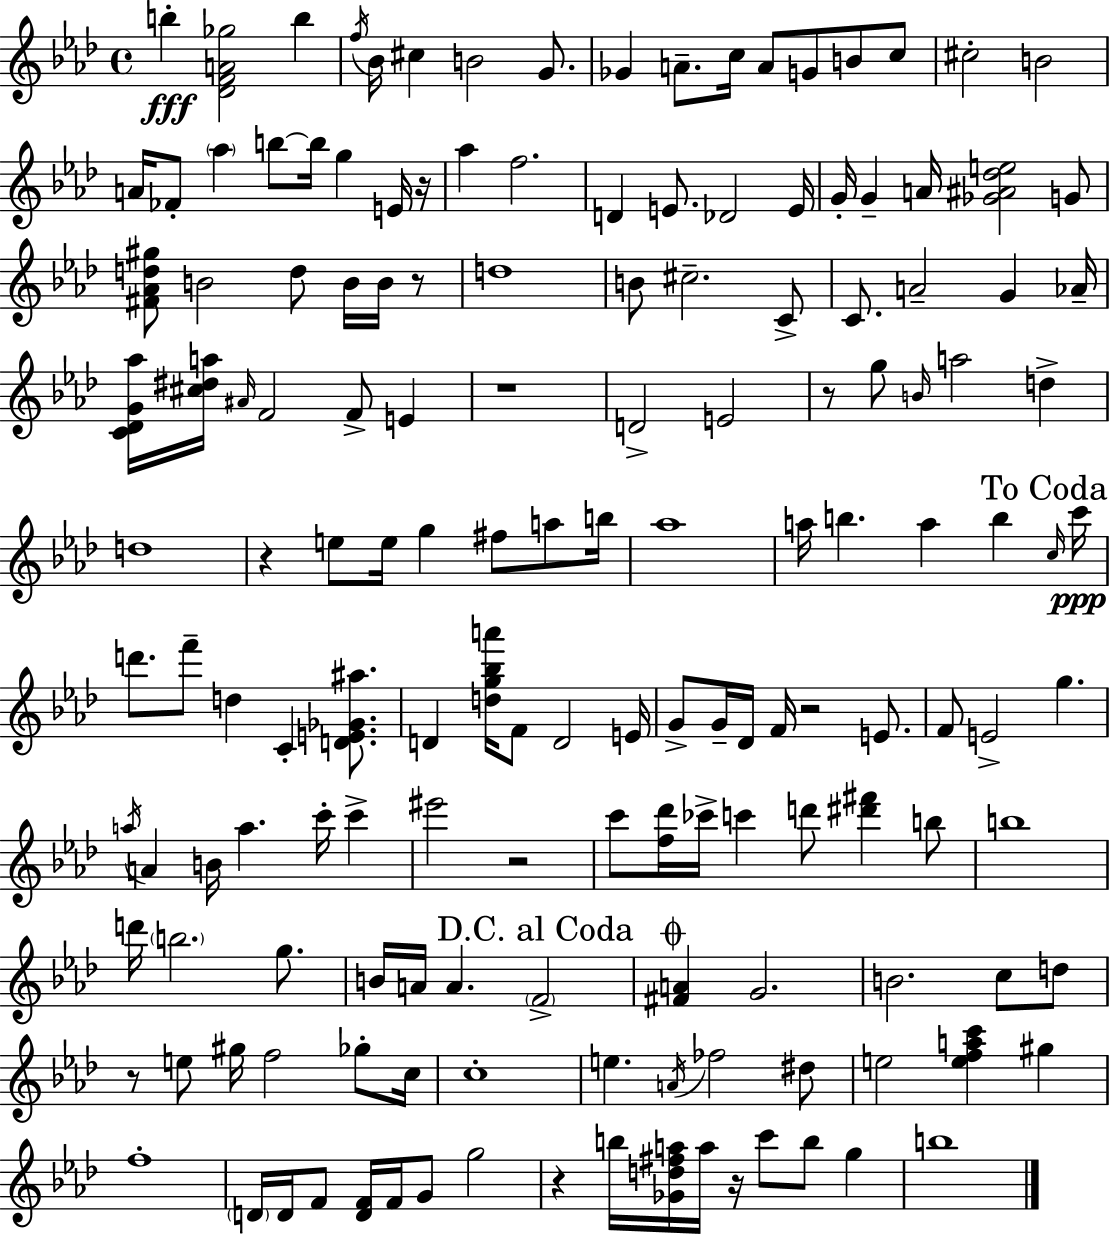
X:1
T:
M:C
L:1/8
K:Fm
!fff!.=b2 [DF=A_g]4 =b2 | {/f/2} B/2 ^c2 =B4 G3/2 | _G2 !tenuto!=A3/2 c/2 =A =G =B c | .^c4 =B4 |
=A/2 ._F _a2 =b- =b/2 g2 =E/2 z/2 | a2 f6 | =D2 =E3/2 _D4 =E/2 | .G/2 !tenuto!G2 =A/2 [_G^Ad=e]4 =G |
[^FA=d^g] =B4 =d =B/2 =B/2 z | =d8 | =B !tenuto!^c6 !accent!=C | C3/2 !tenuto!=A4 G2 !tenuto!_A/2 |
[CDGa]/2 [^c^d=a]/2 {^A/2} F4 !accent!F =E2 | z8 | !accent!=D4 =E4 | z g {=B/2} =a4 !accent!=d2 |
=d8 | z2 =e =e/2 g2 ^f =a =b/2 | a8 | =a/2 =b3 =a2 =b2 {c/2} !ppp!c'/2 "^To Coda"|
=d'3/2 !tenuto!f' =d2 .C2 [=D=E_G^a]3/2 | =D2 [=dgb=a']/2 F =D4 =E/2 | !accent!G !tenuto!G/2 D/2 F/2 z4 =E3/2 | F !accent!=E4 g3 |
{/=a/2} =A2 =B/2 =a3 .c'/2 !accent!c'2 | ^e'4 z4 | c' [fd']/2 !accent!_c'/2 =c'2 =d' [^d'^f']2 =b | =b8 |
=d'/2 =b6 g3/2 | =B/2 =A/2 =A3 !accent!F4 "^D.C. al Coda"| !coda![^F=A]2 G6 | =B6 c =d |
z =e ^g/2 f4 ._g c/2 | .c8 | =e3 {/=A/2} _f4 ^d | =e4 [=ef=ac']2 ^g2 |
.f8 | =D/2 =D/2 F [=DF]/2 F/2 G g4 | z2 =b/2 [_G=d^f=a]/2 =a/2 z/2 c' =b =g2 | =b8 |]